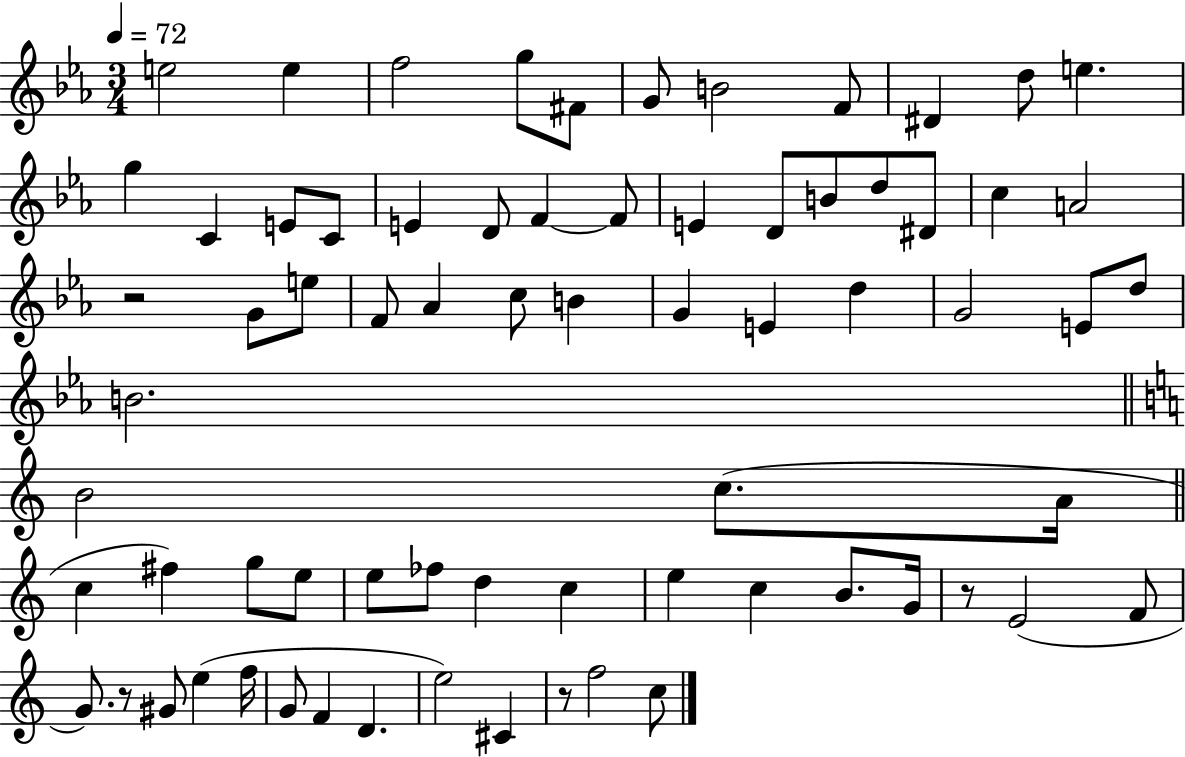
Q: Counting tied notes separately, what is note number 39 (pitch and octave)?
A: B4